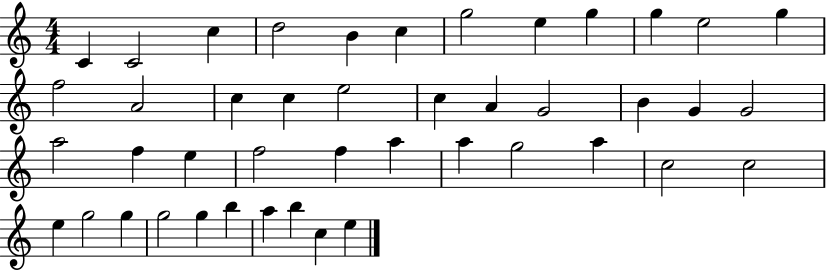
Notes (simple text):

C4/q C4/h C5/q D5/h B4/q C5/q G5/h E5/q G5/q G5/q E5/h G5/q F5/h A4/h C5/q C5/q E5/h C5/q A4/q G4/h B4/q G4/q G4/h A5/h F5/q E5/q F5/h F5/q A5/q A5/q G5/h A5/q C5/h C5/h E5/q G5/h G5/q G5/h G5/q B5/q A5/q B5/q C5/q E5/q